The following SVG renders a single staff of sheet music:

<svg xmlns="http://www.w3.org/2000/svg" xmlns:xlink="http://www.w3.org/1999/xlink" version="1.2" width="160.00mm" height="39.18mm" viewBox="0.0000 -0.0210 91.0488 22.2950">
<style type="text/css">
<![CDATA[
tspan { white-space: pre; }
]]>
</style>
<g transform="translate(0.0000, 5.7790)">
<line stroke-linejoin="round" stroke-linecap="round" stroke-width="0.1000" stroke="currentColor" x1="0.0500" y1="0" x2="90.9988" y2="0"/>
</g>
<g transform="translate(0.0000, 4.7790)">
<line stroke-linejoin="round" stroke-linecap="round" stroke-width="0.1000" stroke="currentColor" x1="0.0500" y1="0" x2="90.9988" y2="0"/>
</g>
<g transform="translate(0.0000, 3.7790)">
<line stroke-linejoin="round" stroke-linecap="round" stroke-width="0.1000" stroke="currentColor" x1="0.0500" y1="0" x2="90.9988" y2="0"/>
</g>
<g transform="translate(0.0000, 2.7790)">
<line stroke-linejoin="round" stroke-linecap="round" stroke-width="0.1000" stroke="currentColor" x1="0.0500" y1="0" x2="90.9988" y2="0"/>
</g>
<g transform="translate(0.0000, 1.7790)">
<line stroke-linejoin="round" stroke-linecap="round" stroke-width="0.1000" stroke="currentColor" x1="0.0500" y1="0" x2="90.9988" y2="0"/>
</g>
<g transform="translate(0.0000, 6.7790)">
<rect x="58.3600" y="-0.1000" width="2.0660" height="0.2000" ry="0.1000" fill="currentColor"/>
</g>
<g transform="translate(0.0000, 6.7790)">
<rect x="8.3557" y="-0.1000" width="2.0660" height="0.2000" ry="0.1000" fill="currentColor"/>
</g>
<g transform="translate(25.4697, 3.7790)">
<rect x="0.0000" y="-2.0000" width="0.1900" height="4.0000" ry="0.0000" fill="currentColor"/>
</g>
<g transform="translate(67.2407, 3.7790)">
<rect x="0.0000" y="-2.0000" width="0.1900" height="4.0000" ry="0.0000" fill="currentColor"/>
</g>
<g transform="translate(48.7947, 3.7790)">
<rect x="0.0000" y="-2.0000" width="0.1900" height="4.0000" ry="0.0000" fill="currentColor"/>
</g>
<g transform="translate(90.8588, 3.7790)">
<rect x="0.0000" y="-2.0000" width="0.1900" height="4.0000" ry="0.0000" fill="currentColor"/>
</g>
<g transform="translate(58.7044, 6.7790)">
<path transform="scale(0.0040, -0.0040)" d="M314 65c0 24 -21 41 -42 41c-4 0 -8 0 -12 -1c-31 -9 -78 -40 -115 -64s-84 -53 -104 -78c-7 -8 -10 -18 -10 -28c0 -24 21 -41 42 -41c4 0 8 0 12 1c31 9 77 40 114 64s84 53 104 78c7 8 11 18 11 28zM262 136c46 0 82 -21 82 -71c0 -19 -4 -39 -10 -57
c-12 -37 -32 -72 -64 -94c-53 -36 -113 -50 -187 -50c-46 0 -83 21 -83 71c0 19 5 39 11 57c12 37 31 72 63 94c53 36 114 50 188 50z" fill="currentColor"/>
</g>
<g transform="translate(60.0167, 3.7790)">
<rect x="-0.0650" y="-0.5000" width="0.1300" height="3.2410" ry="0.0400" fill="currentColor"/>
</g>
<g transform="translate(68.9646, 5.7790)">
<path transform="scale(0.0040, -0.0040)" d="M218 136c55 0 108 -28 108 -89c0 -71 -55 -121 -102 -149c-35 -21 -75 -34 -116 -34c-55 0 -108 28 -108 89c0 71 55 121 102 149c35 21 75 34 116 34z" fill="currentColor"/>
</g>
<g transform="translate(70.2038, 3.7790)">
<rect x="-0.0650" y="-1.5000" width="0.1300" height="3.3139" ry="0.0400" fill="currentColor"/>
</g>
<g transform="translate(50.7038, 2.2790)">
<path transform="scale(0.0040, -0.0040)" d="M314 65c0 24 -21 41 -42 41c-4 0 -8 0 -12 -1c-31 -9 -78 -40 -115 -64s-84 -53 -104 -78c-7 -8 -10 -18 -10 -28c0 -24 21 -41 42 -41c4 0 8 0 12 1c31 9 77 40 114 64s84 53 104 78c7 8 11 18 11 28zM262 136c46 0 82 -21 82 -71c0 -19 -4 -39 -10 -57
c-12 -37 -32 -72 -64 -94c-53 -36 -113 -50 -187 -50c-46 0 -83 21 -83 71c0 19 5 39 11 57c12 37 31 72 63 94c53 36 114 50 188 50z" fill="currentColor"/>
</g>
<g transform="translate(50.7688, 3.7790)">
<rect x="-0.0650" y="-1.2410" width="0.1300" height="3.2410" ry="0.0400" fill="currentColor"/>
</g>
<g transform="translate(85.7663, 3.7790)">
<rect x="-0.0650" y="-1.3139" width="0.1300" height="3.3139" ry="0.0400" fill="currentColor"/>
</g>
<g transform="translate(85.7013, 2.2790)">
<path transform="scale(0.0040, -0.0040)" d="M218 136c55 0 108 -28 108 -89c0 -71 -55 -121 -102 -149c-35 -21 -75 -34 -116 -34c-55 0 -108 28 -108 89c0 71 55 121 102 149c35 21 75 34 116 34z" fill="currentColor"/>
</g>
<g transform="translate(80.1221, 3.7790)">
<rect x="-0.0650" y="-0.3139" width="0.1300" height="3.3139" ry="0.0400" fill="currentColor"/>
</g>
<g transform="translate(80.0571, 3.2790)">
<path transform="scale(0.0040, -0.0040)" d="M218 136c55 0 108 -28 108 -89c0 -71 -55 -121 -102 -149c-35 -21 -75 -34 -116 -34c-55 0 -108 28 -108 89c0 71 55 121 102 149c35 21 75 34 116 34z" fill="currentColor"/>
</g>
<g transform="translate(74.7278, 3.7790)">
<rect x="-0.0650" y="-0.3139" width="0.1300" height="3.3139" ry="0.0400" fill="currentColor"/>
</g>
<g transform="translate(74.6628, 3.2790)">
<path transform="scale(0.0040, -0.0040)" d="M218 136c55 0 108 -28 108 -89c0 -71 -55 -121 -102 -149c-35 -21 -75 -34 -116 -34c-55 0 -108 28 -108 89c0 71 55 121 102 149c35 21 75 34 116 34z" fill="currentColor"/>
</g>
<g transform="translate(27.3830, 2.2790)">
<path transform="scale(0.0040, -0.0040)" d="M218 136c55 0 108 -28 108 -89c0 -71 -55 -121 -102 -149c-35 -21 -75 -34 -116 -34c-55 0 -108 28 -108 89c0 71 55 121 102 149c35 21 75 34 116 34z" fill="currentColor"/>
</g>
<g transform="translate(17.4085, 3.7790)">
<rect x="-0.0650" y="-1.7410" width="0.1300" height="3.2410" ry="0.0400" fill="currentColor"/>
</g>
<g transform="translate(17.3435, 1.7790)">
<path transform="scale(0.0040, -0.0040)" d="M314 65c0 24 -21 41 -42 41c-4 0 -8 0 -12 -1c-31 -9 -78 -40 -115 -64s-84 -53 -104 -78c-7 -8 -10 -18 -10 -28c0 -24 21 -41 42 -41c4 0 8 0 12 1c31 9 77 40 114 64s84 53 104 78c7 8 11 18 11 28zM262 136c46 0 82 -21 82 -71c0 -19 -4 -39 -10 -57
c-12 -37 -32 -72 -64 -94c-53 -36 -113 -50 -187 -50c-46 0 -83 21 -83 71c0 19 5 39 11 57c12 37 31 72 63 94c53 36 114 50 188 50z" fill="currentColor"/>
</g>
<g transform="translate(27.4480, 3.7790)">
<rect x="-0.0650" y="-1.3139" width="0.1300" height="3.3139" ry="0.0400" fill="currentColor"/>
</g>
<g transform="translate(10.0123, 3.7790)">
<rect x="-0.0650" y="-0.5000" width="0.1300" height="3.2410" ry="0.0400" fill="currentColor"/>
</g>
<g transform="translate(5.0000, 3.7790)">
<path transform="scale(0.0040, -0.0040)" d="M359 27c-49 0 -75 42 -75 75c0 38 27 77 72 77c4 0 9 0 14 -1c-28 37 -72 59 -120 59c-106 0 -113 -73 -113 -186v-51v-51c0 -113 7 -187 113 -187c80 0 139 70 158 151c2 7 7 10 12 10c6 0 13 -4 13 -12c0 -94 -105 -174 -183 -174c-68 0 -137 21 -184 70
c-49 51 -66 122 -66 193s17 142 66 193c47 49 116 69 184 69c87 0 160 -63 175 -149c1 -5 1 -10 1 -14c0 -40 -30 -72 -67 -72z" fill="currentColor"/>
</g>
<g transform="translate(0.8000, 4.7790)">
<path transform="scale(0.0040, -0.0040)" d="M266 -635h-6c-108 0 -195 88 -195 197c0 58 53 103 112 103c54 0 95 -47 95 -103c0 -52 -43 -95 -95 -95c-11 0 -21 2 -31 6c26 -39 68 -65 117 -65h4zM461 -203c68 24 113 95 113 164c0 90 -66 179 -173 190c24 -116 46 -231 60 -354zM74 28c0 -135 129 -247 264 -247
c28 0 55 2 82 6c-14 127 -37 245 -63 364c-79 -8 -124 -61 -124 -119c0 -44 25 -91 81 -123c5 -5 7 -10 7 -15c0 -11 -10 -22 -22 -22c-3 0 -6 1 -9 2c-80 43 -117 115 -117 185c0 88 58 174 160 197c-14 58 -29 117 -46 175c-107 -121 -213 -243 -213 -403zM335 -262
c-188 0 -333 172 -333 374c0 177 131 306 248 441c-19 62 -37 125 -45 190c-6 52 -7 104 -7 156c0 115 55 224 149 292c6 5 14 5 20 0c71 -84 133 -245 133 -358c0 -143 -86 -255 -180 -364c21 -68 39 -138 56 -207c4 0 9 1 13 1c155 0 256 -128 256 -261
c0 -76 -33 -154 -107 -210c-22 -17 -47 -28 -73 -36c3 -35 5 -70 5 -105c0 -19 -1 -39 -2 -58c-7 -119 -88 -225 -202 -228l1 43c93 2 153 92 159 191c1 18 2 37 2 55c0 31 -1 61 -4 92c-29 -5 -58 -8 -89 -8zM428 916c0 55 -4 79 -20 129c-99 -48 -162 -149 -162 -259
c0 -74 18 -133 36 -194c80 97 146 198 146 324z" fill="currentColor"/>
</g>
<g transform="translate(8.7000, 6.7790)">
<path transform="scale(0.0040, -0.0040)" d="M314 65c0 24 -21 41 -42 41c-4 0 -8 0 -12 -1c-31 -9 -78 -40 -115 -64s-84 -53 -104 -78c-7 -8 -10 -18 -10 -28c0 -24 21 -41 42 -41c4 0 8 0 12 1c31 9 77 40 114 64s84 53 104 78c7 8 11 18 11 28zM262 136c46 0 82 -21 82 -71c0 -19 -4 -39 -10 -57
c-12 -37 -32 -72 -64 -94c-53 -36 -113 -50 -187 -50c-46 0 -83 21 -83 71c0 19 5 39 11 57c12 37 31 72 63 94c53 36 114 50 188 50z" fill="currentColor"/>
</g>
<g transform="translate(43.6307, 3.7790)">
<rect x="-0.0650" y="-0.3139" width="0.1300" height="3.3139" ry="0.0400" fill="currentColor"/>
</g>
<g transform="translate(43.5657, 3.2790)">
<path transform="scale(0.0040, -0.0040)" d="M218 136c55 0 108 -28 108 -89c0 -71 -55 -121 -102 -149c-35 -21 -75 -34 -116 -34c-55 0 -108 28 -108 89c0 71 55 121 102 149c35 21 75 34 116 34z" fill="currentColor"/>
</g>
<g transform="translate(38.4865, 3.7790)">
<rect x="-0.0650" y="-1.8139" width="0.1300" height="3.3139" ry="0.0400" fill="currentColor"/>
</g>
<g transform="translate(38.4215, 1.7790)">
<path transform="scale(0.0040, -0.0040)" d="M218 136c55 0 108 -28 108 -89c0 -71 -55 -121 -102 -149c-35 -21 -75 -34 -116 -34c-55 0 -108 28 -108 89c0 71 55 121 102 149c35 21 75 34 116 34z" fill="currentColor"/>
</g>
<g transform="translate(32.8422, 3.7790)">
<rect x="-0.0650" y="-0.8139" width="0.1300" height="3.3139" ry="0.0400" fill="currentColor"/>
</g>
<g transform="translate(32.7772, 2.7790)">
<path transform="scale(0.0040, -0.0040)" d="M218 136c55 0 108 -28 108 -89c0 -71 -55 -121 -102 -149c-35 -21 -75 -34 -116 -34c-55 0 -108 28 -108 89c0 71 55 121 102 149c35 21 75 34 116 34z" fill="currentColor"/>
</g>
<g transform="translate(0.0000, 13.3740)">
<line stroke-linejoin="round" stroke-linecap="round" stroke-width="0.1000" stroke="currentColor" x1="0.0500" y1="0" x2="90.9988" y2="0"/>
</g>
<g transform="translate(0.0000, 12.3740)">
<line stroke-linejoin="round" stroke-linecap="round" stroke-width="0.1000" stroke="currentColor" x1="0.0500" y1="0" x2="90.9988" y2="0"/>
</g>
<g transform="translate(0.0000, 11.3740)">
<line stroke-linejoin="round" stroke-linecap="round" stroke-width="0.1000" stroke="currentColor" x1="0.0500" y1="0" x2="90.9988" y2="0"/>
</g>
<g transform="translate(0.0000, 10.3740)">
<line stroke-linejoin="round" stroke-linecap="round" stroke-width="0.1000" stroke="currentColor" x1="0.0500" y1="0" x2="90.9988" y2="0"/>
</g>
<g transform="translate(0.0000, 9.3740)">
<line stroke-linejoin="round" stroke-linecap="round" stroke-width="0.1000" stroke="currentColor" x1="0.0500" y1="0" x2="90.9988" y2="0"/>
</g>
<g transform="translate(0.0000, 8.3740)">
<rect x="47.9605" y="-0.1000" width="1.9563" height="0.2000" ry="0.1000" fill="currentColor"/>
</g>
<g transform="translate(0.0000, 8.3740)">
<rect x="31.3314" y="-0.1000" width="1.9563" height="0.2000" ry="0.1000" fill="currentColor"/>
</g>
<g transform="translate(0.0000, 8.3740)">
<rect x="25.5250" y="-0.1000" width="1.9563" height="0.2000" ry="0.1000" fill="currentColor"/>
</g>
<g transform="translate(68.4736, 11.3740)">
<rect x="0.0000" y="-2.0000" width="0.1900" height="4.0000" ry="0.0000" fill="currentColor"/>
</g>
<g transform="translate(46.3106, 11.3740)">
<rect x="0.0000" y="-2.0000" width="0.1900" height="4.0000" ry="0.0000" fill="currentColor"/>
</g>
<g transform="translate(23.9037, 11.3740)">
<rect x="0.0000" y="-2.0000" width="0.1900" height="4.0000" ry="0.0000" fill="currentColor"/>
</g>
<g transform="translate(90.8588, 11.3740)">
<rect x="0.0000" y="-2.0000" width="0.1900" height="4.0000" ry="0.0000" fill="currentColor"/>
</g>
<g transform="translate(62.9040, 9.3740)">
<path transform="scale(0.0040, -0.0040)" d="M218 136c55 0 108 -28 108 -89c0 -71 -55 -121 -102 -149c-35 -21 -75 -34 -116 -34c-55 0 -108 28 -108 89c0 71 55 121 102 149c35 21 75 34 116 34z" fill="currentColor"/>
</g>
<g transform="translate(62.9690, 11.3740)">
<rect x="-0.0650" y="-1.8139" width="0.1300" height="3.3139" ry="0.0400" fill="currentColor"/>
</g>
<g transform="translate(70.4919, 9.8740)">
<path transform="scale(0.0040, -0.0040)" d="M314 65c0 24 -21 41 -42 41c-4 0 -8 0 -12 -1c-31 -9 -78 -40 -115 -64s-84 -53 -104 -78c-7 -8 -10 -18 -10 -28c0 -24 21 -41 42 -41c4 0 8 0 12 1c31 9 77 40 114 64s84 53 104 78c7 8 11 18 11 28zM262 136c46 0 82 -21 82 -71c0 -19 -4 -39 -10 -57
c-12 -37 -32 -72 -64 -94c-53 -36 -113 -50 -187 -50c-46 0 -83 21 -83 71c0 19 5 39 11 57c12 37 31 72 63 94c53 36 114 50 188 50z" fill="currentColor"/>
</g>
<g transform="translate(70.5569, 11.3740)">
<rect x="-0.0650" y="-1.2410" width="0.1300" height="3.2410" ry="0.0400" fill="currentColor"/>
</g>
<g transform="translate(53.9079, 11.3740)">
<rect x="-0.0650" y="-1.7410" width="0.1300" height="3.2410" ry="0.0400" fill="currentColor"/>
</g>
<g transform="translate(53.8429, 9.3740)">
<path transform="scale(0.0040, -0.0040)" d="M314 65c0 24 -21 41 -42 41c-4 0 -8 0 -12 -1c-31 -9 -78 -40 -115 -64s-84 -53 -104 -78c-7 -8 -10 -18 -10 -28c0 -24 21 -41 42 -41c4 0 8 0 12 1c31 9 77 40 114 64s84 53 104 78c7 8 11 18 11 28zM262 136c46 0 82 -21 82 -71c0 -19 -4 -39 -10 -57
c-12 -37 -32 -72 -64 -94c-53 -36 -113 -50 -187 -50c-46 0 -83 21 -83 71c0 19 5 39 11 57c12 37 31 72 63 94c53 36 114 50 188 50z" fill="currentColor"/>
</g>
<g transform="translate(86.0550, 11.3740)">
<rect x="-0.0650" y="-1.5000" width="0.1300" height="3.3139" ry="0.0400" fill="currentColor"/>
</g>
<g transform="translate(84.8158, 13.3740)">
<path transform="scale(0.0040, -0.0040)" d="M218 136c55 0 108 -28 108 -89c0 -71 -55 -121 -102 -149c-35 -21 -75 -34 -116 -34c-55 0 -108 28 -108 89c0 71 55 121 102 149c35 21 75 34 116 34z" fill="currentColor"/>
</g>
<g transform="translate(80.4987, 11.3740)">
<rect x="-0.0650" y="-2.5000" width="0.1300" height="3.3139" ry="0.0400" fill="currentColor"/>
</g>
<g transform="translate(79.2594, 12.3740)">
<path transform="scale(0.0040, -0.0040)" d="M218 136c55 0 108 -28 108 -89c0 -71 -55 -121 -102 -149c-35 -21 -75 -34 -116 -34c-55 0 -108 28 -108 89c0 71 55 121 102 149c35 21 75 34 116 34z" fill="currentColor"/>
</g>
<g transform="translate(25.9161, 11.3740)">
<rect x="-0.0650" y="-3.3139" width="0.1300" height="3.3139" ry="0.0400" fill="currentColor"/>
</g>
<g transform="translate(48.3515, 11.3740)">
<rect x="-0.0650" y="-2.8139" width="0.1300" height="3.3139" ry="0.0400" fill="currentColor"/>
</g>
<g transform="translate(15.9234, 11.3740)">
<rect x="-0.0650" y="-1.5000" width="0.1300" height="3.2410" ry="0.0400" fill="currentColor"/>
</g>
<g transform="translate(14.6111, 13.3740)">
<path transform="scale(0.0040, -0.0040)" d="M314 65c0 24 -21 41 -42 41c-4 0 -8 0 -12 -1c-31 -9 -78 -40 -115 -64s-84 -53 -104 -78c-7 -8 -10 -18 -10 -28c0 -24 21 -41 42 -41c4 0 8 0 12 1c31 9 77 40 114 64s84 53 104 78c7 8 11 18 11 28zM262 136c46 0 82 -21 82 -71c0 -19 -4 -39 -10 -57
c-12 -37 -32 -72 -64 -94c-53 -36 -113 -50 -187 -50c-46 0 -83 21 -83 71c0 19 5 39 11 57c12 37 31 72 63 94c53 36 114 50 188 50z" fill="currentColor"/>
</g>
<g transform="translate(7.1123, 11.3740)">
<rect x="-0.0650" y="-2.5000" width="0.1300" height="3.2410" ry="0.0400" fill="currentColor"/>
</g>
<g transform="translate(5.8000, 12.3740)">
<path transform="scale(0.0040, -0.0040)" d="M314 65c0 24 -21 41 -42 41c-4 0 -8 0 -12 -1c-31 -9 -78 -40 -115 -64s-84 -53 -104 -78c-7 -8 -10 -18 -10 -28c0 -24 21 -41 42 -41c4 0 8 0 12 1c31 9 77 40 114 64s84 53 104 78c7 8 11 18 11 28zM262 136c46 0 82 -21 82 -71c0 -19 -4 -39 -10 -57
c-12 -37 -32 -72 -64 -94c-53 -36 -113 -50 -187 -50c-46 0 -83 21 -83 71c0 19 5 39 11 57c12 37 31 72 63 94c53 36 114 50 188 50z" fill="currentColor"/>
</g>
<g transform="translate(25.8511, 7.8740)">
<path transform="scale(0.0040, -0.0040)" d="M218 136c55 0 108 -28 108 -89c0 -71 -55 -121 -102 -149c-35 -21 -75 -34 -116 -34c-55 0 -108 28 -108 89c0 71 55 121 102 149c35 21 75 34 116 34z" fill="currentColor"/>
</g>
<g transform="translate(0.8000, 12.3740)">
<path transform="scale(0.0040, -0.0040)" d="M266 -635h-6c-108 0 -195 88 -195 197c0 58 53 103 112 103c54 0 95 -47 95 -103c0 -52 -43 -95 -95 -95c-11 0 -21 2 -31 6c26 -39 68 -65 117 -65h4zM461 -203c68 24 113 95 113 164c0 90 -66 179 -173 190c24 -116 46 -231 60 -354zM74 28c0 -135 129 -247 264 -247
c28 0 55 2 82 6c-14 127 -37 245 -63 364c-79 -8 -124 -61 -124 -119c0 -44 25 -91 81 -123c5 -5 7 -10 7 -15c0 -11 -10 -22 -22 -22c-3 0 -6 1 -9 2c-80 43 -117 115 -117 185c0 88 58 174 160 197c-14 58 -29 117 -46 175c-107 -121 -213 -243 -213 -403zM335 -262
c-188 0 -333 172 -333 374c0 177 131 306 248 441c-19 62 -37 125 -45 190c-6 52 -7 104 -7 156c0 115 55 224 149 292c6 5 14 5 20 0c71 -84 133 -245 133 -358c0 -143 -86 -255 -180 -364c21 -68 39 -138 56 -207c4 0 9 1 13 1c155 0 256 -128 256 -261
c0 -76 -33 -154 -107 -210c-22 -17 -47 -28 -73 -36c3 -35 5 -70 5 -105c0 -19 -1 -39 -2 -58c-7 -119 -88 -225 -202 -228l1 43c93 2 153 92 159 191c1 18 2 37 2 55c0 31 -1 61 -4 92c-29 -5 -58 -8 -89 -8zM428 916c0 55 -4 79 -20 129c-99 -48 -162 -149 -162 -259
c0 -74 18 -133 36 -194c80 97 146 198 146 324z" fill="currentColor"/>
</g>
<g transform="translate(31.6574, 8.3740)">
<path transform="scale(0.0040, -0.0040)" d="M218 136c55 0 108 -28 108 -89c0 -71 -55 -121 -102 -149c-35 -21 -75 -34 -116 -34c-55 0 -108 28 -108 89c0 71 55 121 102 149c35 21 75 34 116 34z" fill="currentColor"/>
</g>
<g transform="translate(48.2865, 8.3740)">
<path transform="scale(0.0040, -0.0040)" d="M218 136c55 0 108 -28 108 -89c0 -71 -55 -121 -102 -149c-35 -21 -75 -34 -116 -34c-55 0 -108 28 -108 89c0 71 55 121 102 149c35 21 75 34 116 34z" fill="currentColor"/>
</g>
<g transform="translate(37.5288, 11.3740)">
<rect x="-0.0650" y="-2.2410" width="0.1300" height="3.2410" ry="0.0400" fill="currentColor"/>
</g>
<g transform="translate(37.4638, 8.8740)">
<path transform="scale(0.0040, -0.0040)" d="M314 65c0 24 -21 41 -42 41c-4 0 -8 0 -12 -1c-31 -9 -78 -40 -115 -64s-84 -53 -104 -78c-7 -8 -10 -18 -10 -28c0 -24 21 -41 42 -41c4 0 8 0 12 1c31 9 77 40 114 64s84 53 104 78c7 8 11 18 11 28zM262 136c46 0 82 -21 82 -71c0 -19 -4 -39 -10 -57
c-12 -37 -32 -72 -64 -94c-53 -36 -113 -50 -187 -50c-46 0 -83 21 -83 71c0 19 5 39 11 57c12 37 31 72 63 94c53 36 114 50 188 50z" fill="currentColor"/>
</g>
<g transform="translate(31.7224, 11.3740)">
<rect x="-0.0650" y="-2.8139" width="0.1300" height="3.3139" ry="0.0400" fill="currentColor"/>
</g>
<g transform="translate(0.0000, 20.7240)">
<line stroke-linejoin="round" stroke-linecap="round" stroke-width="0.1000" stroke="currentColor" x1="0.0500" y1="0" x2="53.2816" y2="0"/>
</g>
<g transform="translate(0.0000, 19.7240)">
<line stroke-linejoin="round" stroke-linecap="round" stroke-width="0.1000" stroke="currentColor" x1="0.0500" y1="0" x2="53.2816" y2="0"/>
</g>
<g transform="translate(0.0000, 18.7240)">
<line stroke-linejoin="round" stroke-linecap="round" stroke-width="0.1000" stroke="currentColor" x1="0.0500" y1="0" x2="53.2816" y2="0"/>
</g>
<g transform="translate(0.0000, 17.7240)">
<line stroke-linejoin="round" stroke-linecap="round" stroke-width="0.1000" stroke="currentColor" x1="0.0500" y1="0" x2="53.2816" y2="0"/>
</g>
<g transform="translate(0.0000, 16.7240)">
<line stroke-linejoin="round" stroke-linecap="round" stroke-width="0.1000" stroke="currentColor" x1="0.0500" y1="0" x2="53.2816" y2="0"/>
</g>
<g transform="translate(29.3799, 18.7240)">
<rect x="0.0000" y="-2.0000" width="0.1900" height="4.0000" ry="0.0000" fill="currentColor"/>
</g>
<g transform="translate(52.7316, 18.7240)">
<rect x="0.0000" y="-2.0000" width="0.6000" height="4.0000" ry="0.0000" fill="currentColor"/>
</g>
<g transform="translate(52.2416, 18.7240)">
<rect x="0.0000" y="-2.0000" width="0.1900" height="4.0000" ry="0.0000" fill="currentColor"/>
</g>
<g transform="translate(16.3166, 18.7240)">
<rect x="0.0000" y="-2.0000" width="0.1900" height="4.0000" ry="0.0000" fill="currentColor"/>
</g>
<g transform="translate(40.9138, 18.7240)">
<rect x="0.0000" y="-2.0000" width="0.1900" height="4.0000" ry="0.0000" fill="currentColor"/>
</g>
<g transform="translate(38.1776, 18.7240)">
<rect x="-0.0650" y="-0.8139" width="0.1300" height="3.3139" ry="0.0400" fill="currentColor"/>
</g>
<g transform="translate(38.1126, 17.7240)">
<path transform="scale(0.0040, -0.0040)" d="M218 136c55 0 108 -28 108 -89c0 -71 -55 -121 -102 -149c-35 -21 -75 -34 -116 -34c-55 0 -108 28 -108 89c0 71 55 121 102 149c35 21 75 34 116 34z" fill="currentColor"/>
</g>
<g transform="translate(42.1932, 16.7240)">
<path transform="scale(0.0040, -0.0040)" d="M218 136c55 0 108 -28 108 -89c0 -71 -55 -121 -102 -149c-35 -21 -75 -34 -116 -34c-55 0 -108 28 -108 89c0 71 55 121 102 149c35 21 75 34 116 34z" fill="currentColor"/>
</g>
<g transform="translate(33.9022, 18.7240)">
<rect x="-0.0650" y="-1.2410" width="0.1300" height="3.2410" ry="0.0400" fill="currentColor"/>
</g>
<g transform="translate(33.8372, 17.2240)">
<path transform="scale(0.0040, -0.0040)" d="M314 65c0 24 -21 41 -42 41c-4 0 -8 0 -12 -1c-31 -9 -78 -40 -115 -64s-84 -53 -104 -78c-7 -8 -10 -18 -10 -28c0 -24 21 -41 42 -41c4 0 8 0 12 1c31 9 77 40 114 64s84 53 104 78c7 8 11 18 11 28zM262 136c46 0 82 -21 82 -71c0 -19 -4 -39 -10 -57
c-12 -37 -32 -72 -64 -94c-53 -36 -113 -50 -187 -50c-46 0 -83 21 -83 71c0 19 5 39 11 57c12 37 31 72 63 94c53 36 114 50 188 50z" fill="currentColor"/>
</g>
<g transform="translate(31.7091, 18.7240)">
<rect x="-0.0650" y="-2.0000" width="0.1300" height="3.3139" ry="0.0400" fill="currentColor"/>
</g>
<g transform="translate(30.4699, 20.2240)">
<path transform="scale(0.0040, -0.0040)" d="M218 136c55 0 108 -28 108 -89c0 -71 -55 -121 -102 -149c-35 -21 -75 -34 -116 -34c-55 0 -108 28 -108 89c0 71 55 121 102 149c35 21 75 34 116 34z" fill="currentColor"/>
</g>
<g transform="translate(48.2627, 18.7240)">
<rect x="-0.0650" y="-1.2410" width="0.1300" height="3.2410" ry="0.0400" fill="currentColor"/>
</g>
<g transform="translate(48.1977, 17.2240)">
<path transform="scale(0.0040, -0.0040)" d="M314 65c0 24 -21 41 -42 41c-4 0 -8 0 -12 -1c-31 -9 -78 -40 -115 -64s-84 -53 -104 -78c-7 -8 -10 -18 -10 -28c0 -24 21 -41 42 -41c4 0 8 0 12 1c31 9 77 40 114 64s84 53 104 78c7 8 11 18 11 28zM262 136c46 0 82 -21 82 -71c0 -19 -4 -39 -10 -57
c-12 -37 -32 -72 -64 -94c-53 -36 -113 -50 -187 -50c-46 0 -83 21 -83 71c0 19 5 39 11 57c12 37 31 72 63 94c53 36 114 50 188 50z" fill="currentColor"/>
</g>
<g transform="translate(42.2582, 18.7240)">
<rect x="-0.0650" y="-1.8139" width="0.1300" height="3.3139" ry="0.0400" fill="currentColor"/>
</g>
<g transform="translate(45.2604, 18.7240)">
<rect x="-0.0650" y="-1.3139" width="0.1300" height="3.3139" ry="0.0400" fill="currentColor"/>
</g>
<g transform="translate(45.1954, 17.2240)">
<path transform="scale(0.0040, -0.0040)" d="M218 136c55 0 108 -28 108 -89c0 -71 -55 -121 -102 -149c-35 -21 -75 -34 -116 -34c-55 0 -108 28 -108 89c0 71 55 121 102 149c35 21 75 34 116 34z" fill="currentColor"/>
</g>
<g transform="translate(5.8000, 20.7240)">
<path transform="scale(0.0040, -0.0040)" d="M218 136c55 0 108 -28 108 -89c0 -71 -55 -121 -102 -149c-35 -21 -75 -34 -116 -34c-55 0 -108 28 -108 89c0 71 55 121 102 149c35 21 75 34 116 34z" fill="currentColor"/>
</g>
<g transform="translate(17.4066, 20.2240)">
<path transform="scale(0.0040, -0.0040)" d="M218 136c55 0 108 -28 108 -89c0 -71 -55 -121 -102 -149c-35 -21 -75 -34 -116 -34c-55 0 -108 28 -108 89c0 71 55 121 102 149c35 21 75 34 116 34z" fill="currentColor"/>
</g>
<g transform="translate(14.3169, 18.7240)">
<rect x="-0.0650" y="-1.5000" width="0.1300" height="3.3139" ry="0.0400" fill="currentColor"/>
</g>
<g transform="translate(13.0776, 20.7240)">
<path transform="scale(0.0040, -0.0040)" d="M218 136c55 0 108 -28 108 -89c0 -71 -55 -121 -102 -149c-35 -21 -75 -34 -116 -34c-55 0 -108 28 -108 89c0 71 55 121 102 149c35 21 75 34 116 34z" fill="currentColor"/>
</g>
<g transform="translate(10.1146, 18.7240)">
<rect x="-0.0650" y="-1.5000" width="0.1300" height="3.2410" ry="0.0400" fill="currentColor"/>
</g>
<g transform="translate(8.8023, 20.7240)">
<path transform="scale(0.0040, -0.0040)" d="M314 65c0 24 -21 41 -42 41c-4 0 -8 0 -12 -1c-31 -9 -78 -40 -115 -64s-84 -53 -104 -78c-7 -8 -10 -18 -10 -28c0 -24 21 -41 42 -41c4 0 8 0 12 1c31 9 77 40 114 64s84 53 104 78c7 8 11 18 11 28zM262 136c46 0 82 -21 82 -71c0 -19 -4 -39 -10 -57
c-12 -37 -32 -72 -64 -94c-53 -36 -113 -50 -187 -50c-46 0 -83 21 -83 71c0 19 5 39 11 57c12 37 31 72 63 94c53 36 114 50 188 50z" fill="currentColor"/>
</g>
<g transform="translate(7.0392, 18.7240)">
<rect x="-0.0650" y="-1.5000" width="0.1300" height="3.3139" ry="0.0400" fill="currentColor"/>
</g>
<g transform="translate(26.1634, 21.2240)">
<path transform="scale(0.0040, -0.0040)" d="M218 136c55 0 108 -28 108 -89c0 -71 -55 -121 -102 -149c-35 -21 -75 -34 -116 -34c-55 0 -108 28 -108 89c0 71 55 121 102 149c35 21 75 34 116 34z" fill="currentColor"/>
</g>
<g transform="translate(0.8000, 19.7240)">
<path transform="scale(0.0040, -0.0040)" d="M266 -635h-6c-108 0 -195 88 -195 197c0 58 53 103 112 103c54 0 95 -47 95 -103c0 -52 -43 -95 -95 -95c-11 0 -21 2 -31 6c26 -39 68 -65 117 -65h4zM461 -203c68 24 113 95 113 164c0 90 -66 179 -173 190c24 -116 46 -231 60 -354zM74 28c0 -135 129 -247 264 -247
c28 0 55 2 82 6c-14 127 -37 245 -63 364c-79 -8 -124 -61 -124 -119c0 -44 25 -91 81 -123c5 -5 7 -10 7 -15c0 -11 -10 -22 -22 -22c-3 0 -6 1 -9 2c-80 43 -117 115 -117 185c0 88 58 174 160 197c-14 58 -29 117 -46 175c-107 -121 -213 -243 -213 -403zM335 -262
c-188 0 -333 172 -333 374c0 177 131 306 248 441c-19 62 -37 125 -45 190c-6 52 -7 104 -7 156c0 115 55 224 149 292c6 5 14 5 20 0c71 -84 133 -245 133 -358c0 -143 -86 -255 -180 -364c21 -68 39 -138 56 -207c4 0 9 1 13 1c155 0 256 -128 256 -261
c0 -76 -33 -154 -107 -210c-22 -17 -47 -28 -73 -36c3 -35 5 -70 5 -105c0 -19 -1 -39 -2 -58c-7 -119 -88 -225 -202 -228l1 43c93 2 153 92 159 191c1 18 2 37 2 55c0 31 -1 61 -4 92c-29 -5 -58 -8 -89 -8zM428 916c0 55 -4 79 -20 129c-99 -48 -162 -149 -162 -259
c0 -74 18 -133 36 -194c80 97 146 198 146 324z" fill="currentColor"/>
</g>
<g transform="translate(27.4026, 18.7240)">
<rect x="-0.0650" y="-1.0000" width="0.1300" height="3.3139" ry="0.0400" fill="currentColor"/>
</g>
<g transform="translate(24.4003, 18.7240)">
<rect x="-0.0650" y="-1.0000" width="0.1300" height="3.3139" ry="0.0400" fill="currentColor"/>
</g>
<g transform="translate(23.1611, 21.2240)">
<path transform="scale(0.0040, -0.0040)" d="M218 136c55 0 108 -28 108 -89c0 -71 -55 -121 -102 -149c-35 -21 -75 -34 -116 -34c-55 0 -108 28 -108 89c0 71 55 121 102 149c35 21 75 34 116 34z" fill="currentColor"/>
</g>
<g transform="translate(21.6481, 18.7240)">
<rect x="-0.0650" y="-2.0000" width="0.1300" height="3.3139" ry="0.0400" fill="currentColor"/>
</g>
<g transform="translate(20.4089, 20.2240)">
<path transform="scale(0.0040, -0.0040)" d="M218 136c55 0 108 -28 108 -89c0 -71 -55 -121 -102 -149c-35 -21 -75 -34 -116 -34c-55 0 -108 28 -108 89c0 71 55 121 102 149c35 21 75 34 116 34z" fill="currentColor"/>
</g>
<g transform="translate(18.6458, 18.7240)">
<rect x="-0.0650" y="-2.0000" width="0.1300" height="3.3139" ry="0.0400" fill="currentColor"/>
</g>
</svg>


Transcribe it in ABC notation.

X:1
T:
M:C
L:1/8
K:C
C4 f4 | e2 d2 f2 c2 | e4 C4 | E2 c2 c2 e2 |
G4 E4 | b2 a2 g4 | a2 f4 f2 | e4 G2 E2 |
E2 E4 E2 | F2 F2 D2 D2 | F2 e4 d2 | f2 e2 e4 |]